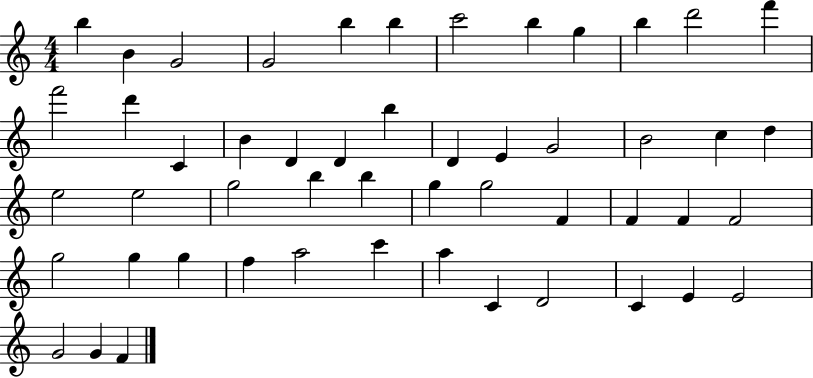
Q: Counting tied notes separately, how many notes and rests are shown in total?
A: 51